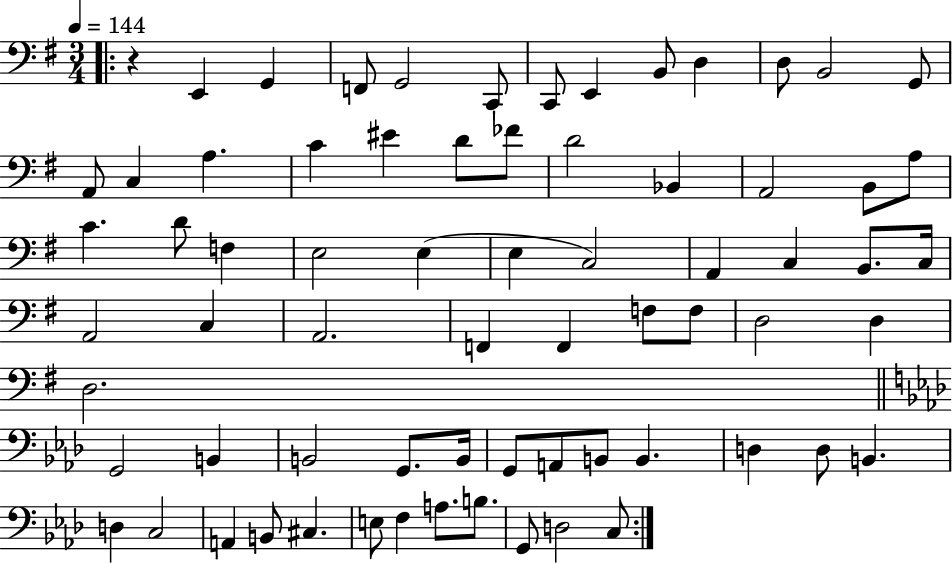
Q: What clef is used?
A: bass